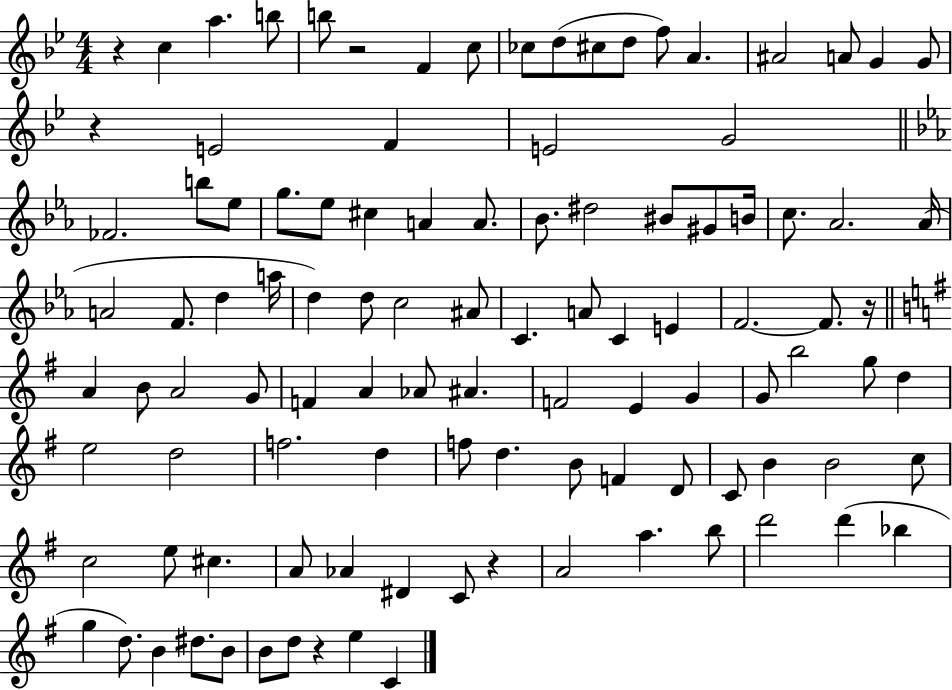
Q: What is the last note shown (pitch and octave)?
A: C4